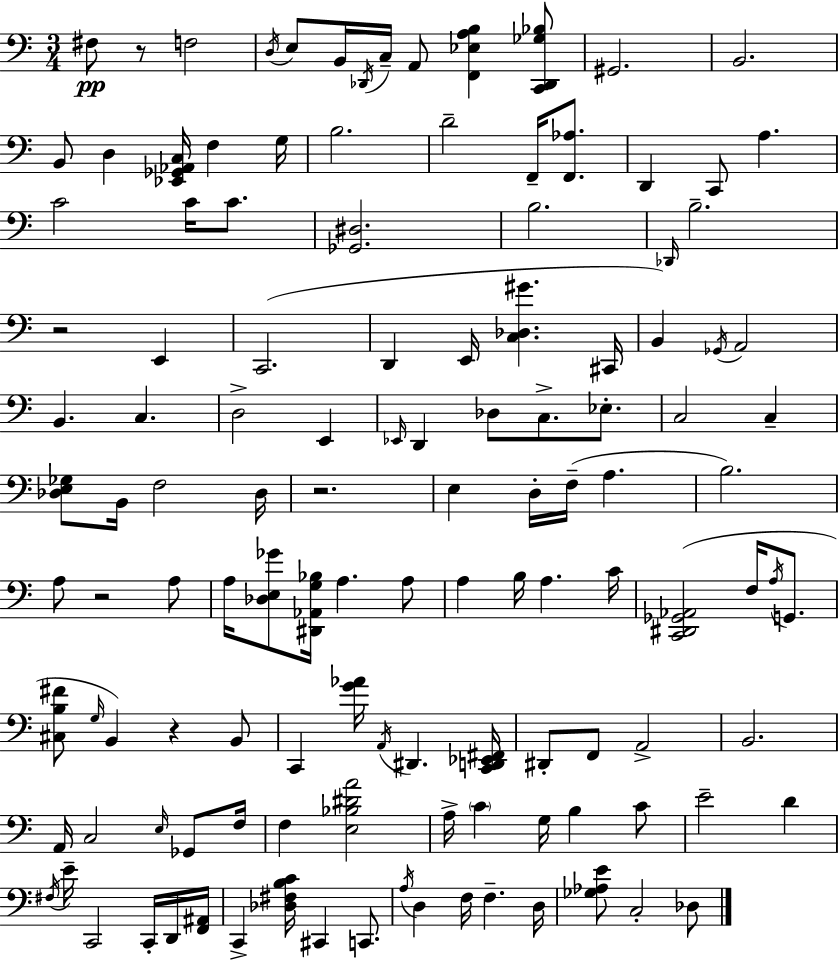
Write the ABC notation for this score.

X:1
T:
M:3/4
L:1/8
K:Am clef=bass
!pp!^F, z =F,4 | {/D,/2} E, B,,/2 {/_D,,/2} !tenuto!C,/2 A,, [F,,_E,A,B,]2 [C,,_D,,_G,_B,] | ^G,,6 | B,,6 |
B,, D,2 [_E,,_G,,_A,,C,]/2 F,2 =G,/2 | B,6 | !tenuto!D4 !tenuto!F,,/2 [F,,_A,]3/2 | D,,2 C,, A,3 |
C4 C/2 C3/2 | [_G,,^D,]6 | B,6 | {_D,,/2} !tenuto!B,6 |
z4 E,,2 | (C,,6 | D,,2 E,,/2 [C,_D,^G]3 ^C,,/2 | B,,2) {/_G,,/2} A,,4 |
B,,3 C,3 | !accent!D,4 E,,2 | {_E,,/2} D,,2 _D, !accent!C,3/2 ._E,3/2 | C,4 !tenuto!C,2 |
[_D,E,_G,] B,,/2 F,4 _D,/2 | z6 | E,2 .D,/2 (!tenuto!F,/2 A,3 | B,6) |
A, z4 A, | A,/2 [_D,E,_G] [^D,,_A,,=G,_B,]/2 =A,3 =A, | A,2 B,/2 A,3 C/2 | ([C,,^D,,_G,,_A,,]4 F,/2 {/=A,/2} =G,,3/2 |
[^C,B,^F] {G,/2} B,,2) z2 B,, | C,,2 [G_A]/2 {/=A,,/2} ^D,,3 [C,,=D,,_E,,^F,,]/2 | .^D,, F,, !accent!A,,4 | B,,6 |
A,,/2 C,4 {E,/2} _G,, F,/2 | F,2 [E,_B,^DA]4 | !accent!A,/2 C2 G,/2 B,2 C | !tenuto!E4 D2 |
{/^F,/2} !tenuto!E/2 C,,4 .C,,/2 D,,/2 [=F,,^A,,]/2 | !accent!C,,2 [_D,^F,B,C]/2 ^C,,2 =C,,3/2 | {/A,/2} D,2 F,/2 !tenuto!F,3 D,/2 | [_G,_A,E] .C,4 _D, |]